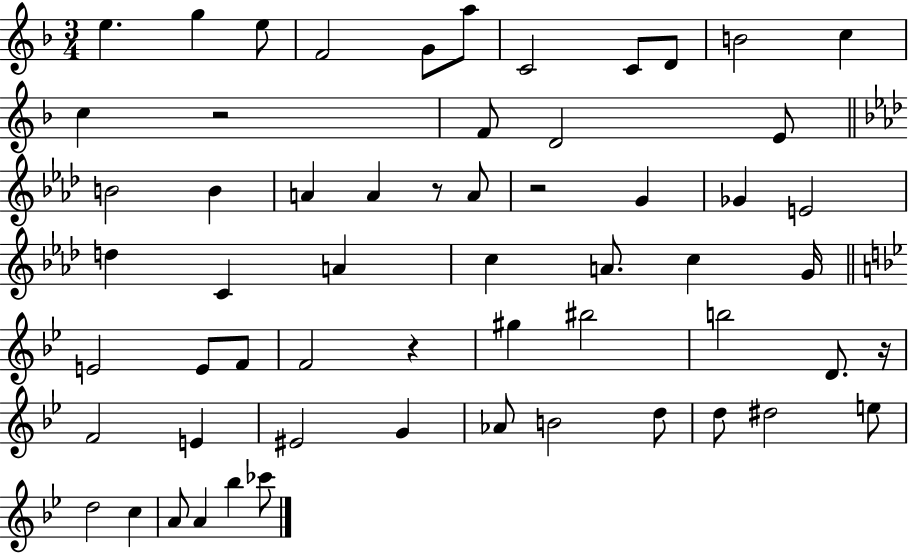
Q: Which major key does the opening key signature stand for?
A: F major